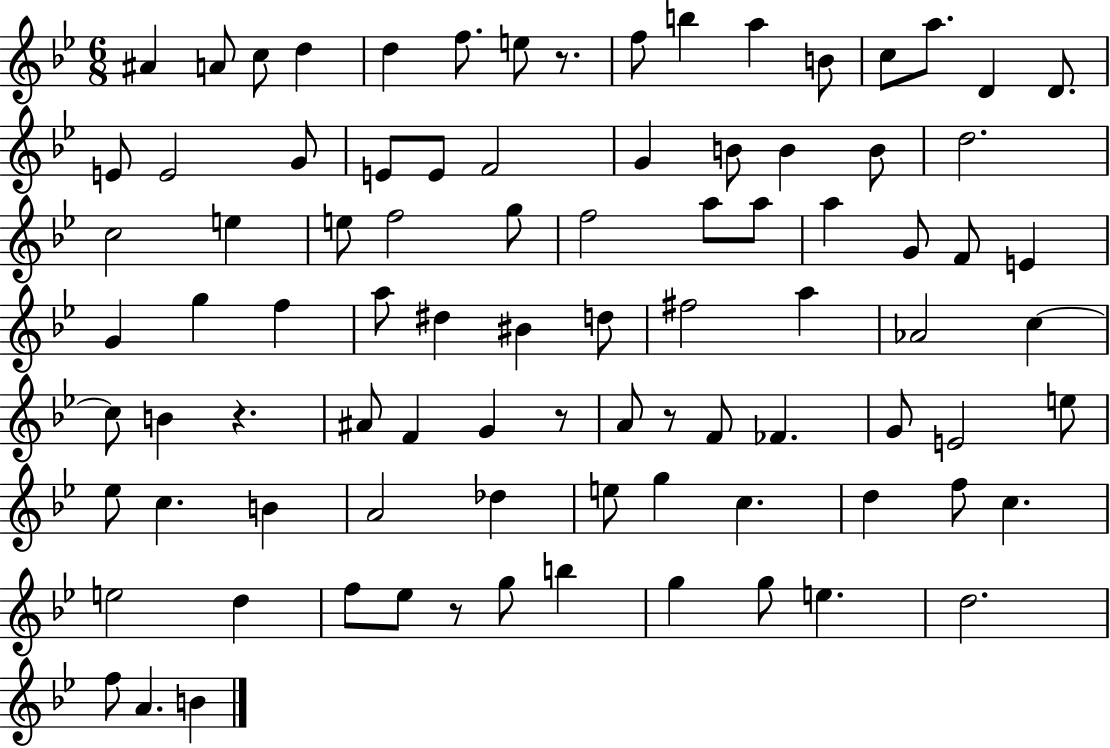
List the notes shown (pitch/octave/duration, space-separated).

A#4/q A4/e C5/e D5/q D5/q F5/e. E5/e R/e. F5/e B5/q A5/q B4/e C5/e A5/e. D4/q D4/e. E4/e E4/h G4/e E4/e E4/e F4/h G4/q B4/e B4/q B4/e D5/h. C5/h E5/q E5/e F5/h G5/e F5/h A5/e A5/e A5/q G4/e F4/e E4/q G4/q G5/q F5/q A5/e D#5/q B#4/q D5/e F#5/h A5/q Ab4/h C5/q C5/e B4/q R/q. A#4/e F4/q G4/q R/e A4/e R/e F4/e Fb4/q. G4/e E4/h E5/e Eb5/e C5/q. B4/q A4/h Db5/q E5/e G5/q C5/q. D5/q F5/e C5/q. E5/h D5/q F5/e Eb5/e R/e G5/e B5/q G5/q G5/e E5/q. D5/h. F5/e A4/q. B4/q